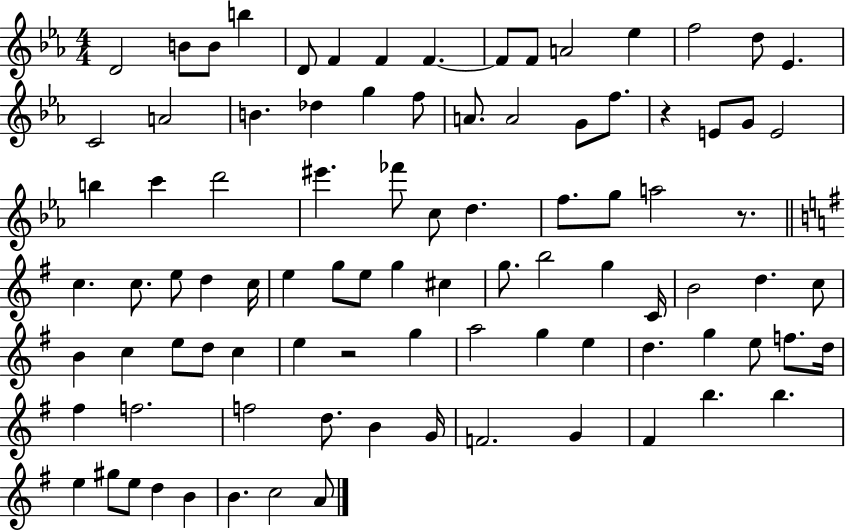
D4/h B4/e B4/e B5/q D4/e F4/q F4/q F4/q. F4/e F4/e A4/h Eb5/q F5/h D5/e Eb4/q. C4/h A4/h B4/q. Db5/q G5/q F5/e A4/e. A4/h G4/e F5/e. R/q E4/e G4/e E4/h B5/q C6/q D6/h E#6/q. Fb6/e C5/e D5/q. F5/e. G5/e A5/h R/e. C5/q. C5/e. E5/e D5/q C5/s E5/q G5/e E5/e G5/q C#5/q G5/e. B5/h G5/q C4/s B4/h D5/q. C5/e B4/q C5/q E5/e D5/e C5/q E5/q R/h G5/q A5/h G5/q E5/q D5/q. G5/q E5/e F5/e. D5/s F#5/q F5/h. F5/h D5/e. B4/q G4/s F4/h. G4/q F#4/q B5/q. B5/q. E5/q G#5/e E5/e D5/q B4/q B4/q. C5/h A4/e